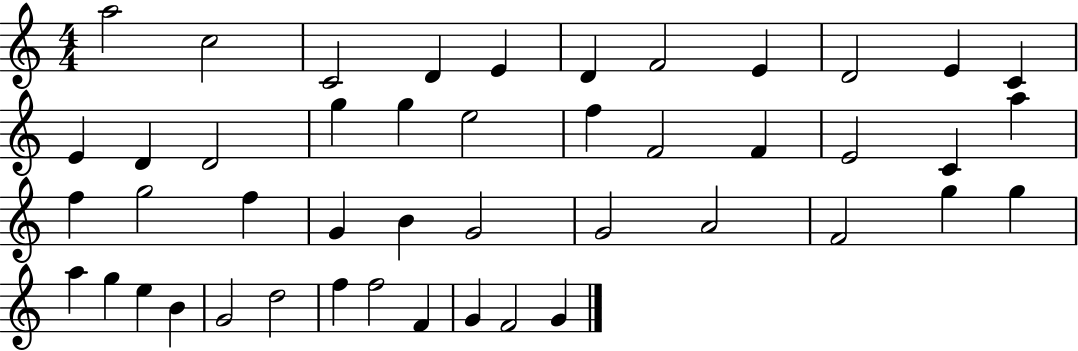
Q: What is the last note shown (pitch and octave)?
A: G4